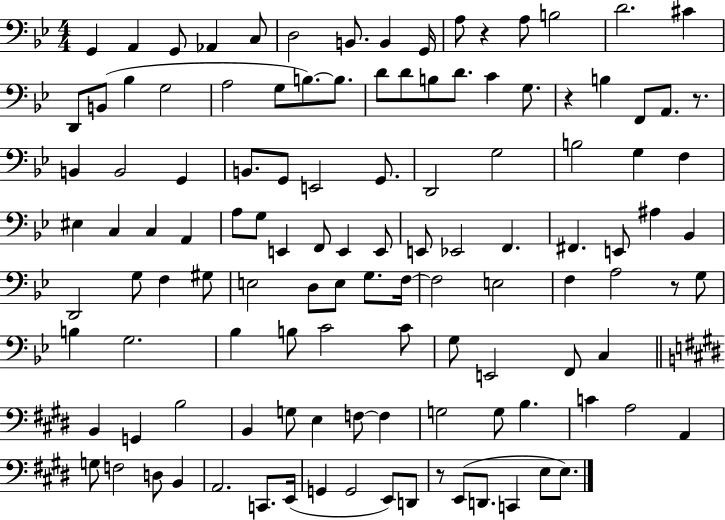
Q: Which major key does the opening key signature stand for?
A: Bb major